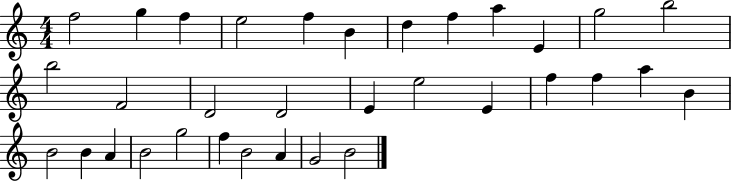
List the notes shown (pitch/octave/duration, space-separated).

F5/h G5/q F5/q E5/h F5/q B4/q D5/q F5/q A5/q E4/q G5/h B5/h B5/h F4/h D4/h D4/h E4/q E5/h E4/q F5/q F5/q A5/q B4/q B4/h B4/q A4/q B4/h G5/h F5/q B4/h A4/q G4/h B4/h